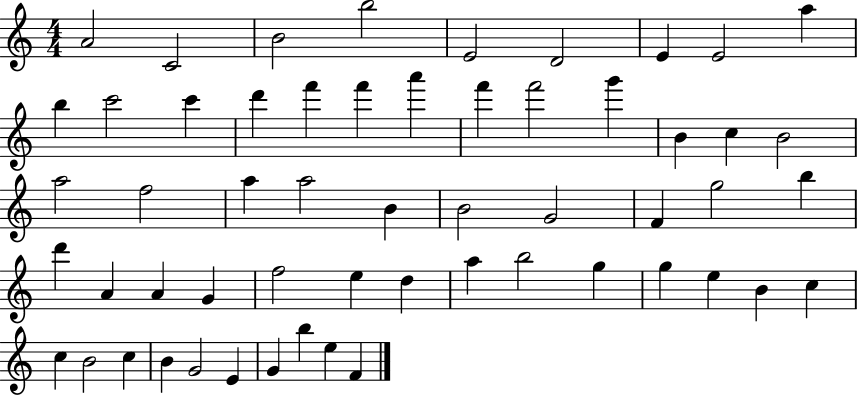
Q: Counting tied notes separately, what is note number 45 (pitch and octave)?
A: B4